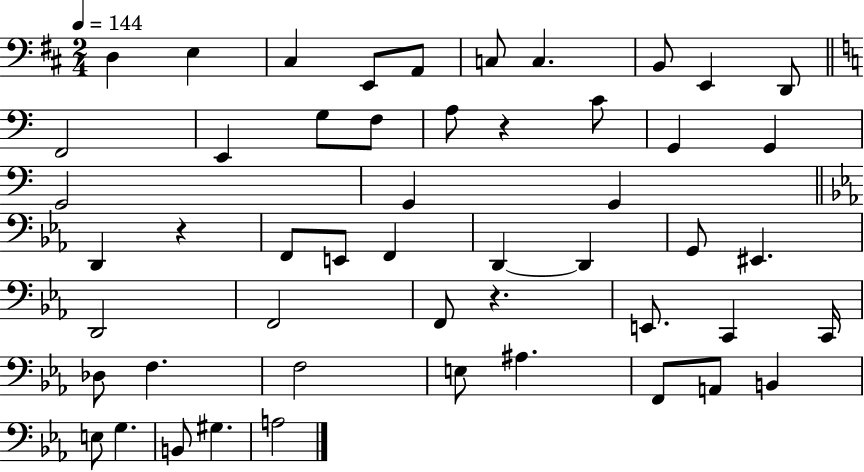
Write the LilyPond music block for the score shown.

{
  \clef bass
  \numericTimeSignature
  \time 2/4
  \key d \major
  \tempo 4 = 144
  d4 e4 | cis4 e,8 a,8 | c8 c4. | b,8 e,4 d,8 | \break \bar "||" \break \key a \minor f,2 | e,4 g8 f8 | a8 r4 c'8 | g,4 g,4 | \break g,2 | g,4 g,4 | \bar "||" \break \key c \minor d,4 r4 | f,8 e,8 f,4 | d,4~ d,4 | g,8 eis,4. | \break d,2 | f,2 | f,8 r4. | e,8. c,4 c,16 | \break des8 f4. | f2 | e8 ais4. | f,8 a,8 b,4 | \break e8 g4. | b,8 gis4. | a2 | \bar "|."
}